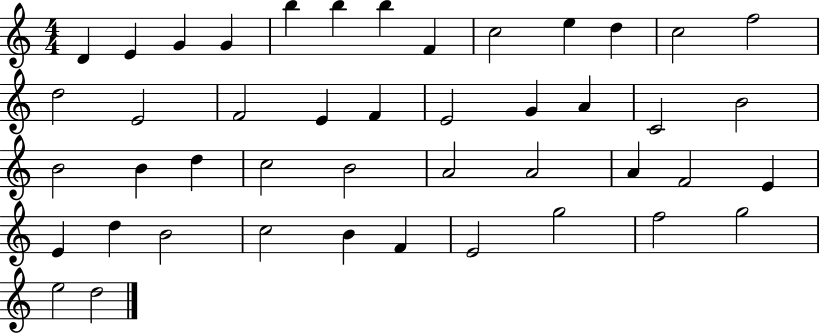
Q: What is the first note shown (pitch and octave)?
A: D4